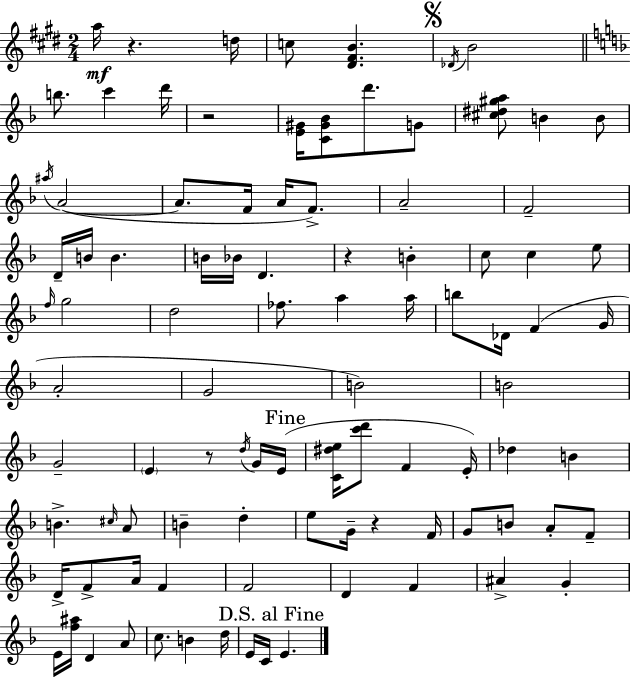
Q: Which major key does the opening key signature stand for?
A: E major